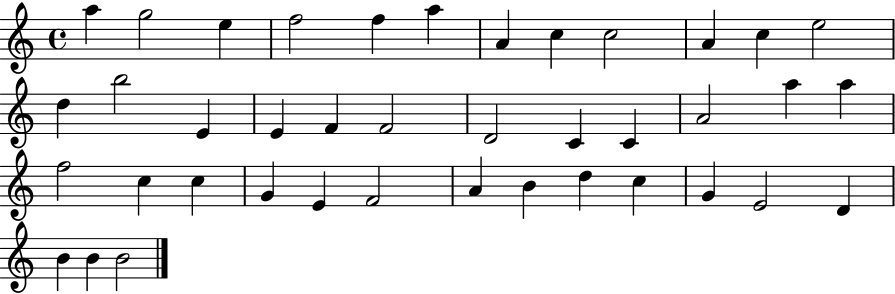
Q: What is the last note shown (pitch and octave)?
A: B4